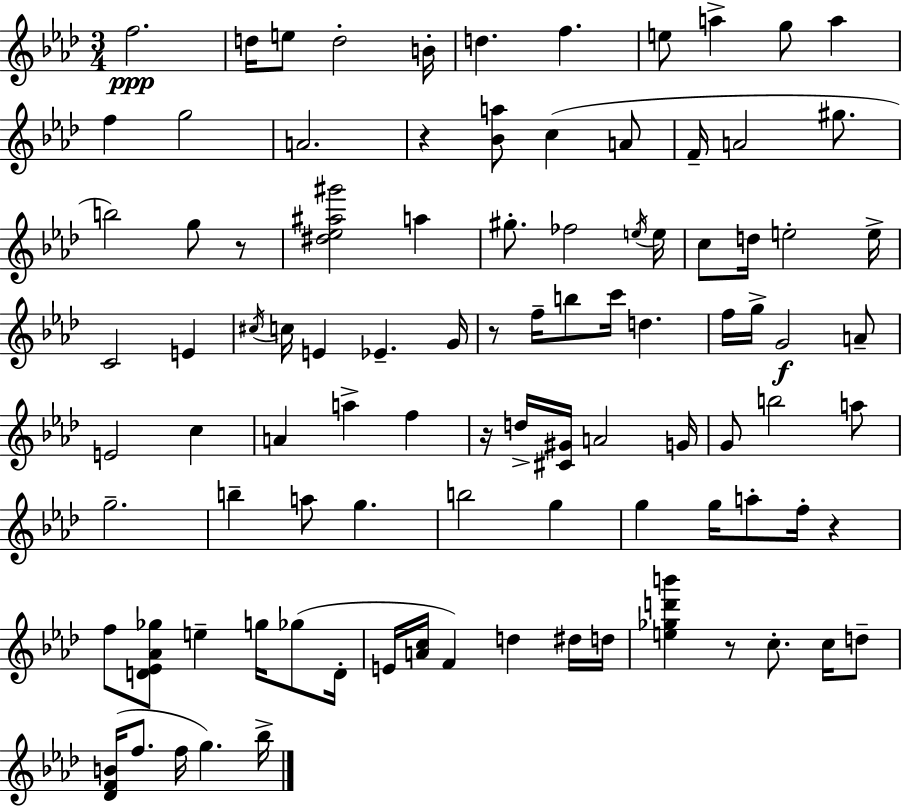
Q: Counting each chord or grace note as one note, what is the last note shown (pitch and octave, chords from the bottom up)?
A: Bb5